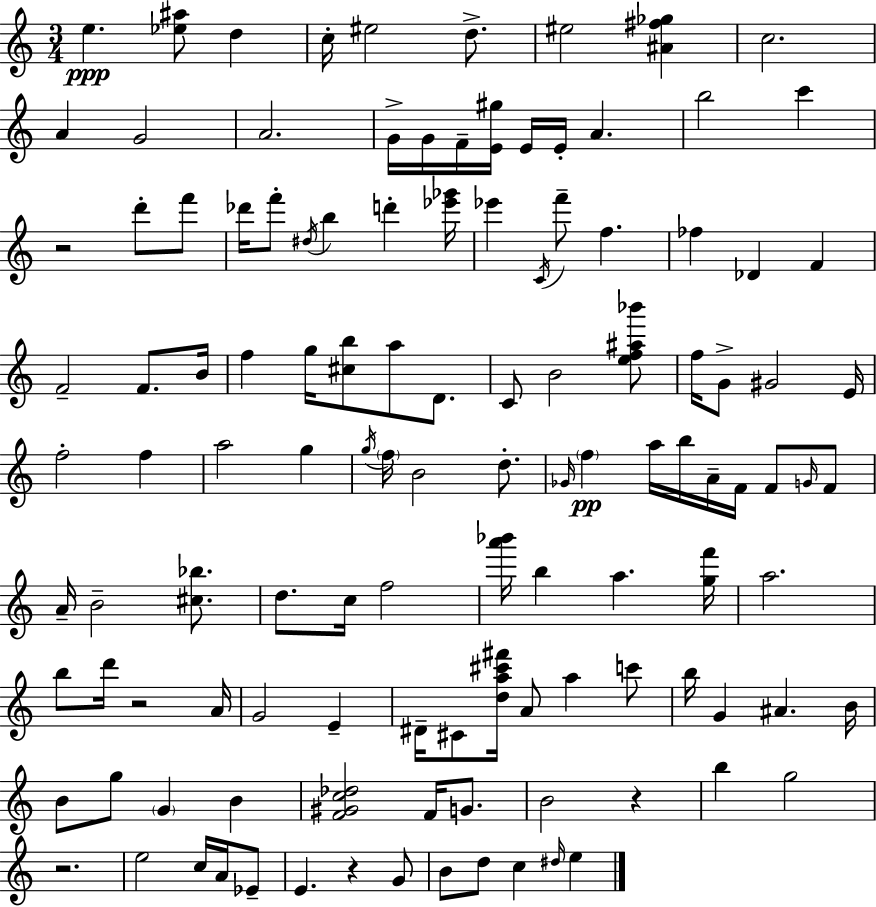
E5/q. [Eb5,A#5]/e D5/q C5/s E#5/h D5/e. E#5/h [A#4,F#5,Gb5]/q C5/h. A4/q G4/h A4/h. G4/s G4/s F4/s [E4,G#5]/s E4/s E4/s A4/q. B5/h C6/q R/h D6/e F6/e Db6/s F6/e {D#5/s} B5/q D6/q [Eb6,Gb6]/s Eb6/q {C4/s} F6/e F5/q. Fb5/q Db4/q F4/q F4/h F4/e. B4/s F5/q G5/s [C#5,B5]/e A5/e D4/e. C4/e B4/h [E5,F5,A#5,Bb6]/e F5/s G4/e G#4/h E4/s F5/h F5/q A5/h G5/q {G5/s} F5/s B4/h D5/e. {Gb4/s} F5/q A5/s B5/s A4/s F4/s F4/e {G4/s} F4/e A4/s B4/h [C#5,Bb5]/e. D5/e. C5/s F5/h [A6,Bb6]/s B5/q A5/q. [G5,F6]/s A5/h. B5/e D6/s R/h A4/s G4/h E4/q D#4/s C#4/e [D5,A5,C#6,F#6]/s A4/e A5/q C6/e B5/s G4/q A#4/q. B4/s B4/e G5/e G4/q B4/q [F4,G#4,C5,Db5]/h F4/s G4/e. B4/h R/q B5/q G5/h R/h. E5/h C5/s A4/s Eb4/e E4/q. R/q G4/e B4/e D5/e C5/q {D#5/s} E5/q